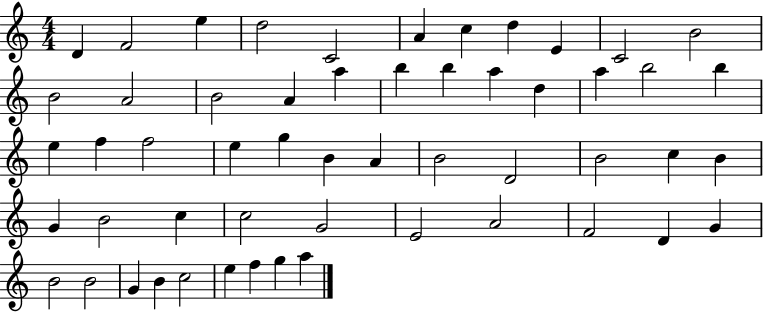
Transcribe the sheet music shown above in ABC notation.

X:1
T:
M:4/4
L:1/8
K:C
D2 F4 e2 | d4 C4 | A2 c2 d2 E2 | C4 B4 |
B4 A4 | B4 A2 a2 | b2 b2 a2 d2 | a2 b4 b2 |
e2 f2 f4 | e2 g2 B2 A2 | B4 D4 | B4 c2 B2 |
G2 B4 c2 | c4 G4 | E4 A4 | F4 D2 G2 |
B4 B4 | G2 B2 c4 | e2 f2 g2 a2 |]